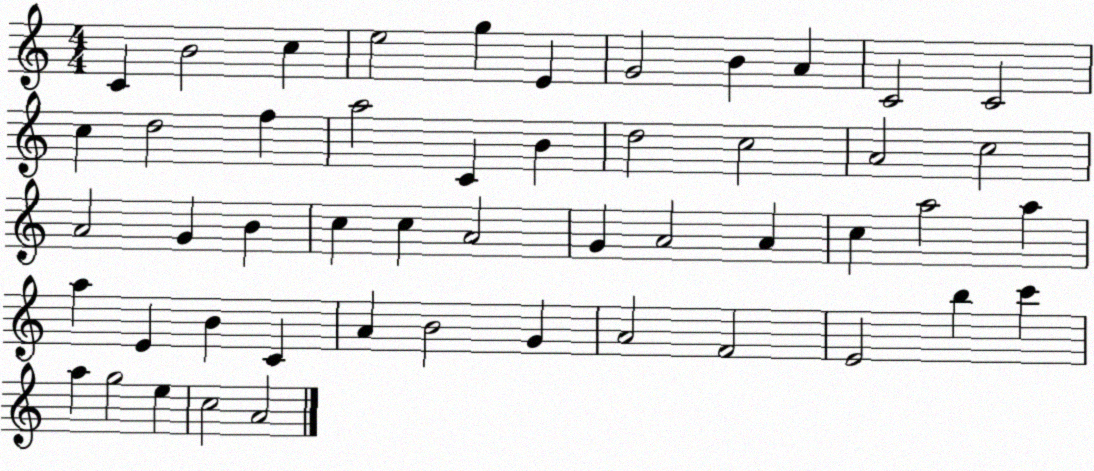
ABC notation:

X:1
T:
M:4/4
L:1/8
K:C
C2 B4 c2 | e4 g2 E2 | G4 B2 A2 | C4 C4 |
c2 d4 f2 | a4 C2 B2 | d4 c4 | A4 c4 |
A4 G2 B2 | c2 c2 A4 | G2 A4 A2 | c2 a4 a2 |
a2 E2 B2 C2 | A2 B4 G2 | A4 F4 | E4 b2 c'2 |
a2 g4 e2 | c4 A4 |]